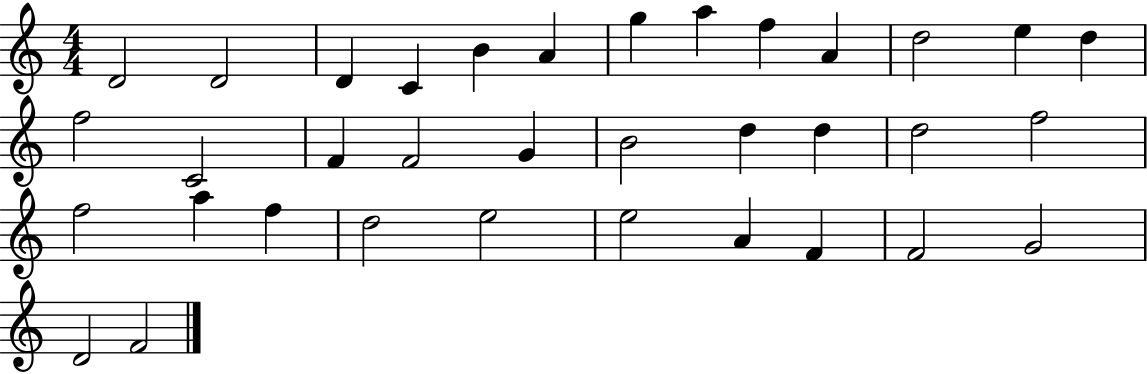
D4/h D4/h D4/q C4/q B4/q A4/q G5/q A5/q F5/q A4/q D5/h E5/q D5/q F5/h C4/h F4/q F4/h G4/q B4/h D5/q D5/q D5/h F5/h F5/h A5/q F5/q D5/h E5/h E5/h A4/q F4/q F4/h G4/h D4/h F4/h